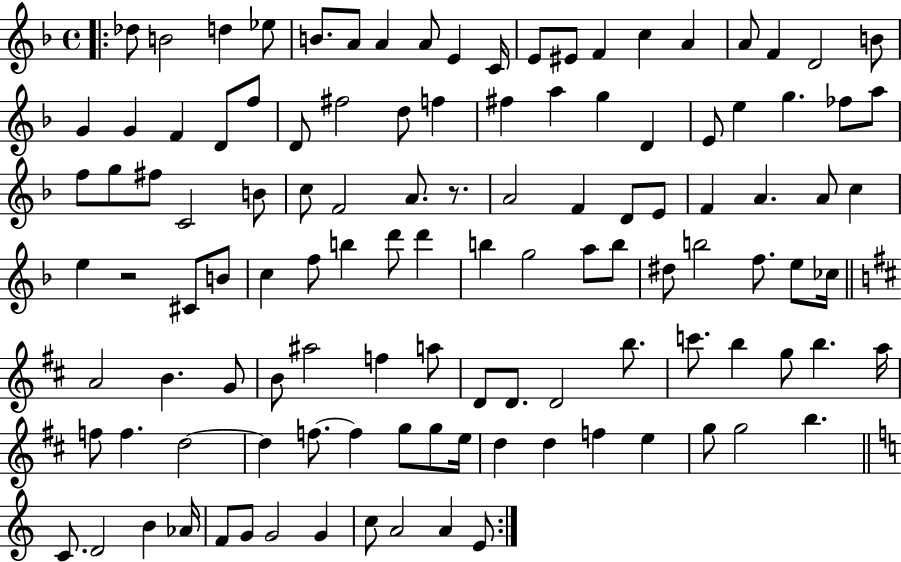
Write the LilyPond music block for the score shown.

{
  \clef treble
  \time 4/4
  \defaultTimeSignature
  \key f \major
  \repeat volta 2 { \bar ".|:" des''8 b'2 d''4 ees''8 | b'8. a'8 a'4 a'8 e'4 c'16 | e'8 eis'8 f'4 c''4 a'4 | a'8 f'4 d'2 b'8 | \break g'4 g'4 f'4 d'8 f''8 | d'8 fis''2 d''8 f''4 | fis''4 a''4 g''4 d'4 | e'8 e''4 g''4. fes''8 a''8 | \break f''8 g''8 fis''8 c'2 b'8 | c''8 f'2 a'8. r8. | a'2 f'4 d'8 e'8 | f'4 a'4. a'8 c''4 | \break e''4 r2 cis'8 b'8 | c''4 f''8 b''4 d'''8 d'''4 | b''4 g''2 a''8 b''8 | dis''8 b''2 f''8. e''8 ces''16 | \break \bar "||" \break \key d \major a'2 b'4. g'8 | b'8 ais''2 f''4 a''8 | d'8 d'8. d'2 b''8. | c'''8. b''4 g''8 b''4. a''16 | \break f''8 f''4. d''2~ | d''4 f''8.~ f''4 g''8 g''8 e''16 | d''4 d''4 f''4 e''4 | g''8 g''2 b''4. | \break \bar "||" \break \key c \major c'8. d'2 b'4 aes'16 | f'8 g'8 g'2 g'4 | c''8 a'2 a'4 e'8 | }
}